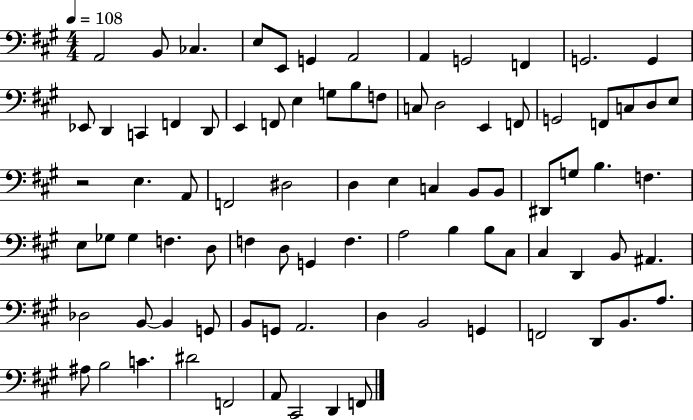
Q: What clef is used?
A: bass